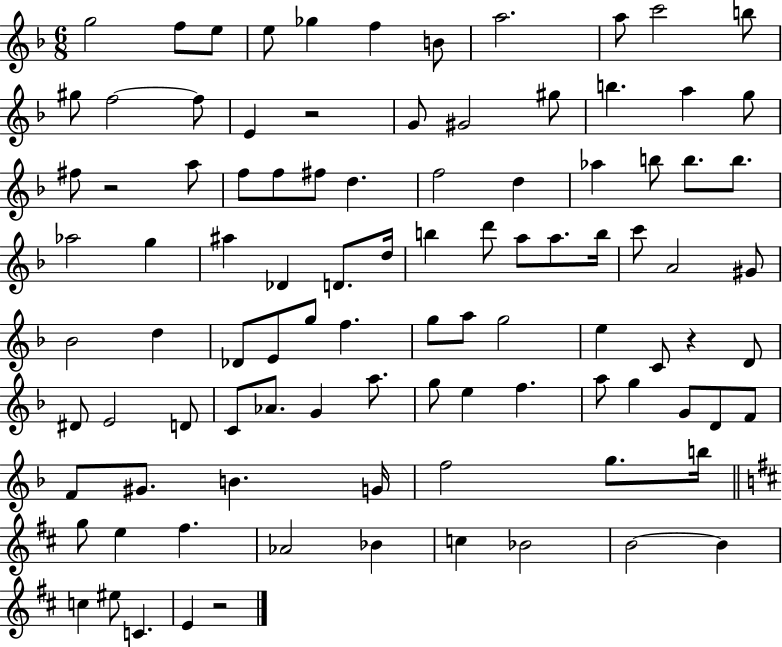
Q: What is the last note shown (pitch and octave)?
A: E4